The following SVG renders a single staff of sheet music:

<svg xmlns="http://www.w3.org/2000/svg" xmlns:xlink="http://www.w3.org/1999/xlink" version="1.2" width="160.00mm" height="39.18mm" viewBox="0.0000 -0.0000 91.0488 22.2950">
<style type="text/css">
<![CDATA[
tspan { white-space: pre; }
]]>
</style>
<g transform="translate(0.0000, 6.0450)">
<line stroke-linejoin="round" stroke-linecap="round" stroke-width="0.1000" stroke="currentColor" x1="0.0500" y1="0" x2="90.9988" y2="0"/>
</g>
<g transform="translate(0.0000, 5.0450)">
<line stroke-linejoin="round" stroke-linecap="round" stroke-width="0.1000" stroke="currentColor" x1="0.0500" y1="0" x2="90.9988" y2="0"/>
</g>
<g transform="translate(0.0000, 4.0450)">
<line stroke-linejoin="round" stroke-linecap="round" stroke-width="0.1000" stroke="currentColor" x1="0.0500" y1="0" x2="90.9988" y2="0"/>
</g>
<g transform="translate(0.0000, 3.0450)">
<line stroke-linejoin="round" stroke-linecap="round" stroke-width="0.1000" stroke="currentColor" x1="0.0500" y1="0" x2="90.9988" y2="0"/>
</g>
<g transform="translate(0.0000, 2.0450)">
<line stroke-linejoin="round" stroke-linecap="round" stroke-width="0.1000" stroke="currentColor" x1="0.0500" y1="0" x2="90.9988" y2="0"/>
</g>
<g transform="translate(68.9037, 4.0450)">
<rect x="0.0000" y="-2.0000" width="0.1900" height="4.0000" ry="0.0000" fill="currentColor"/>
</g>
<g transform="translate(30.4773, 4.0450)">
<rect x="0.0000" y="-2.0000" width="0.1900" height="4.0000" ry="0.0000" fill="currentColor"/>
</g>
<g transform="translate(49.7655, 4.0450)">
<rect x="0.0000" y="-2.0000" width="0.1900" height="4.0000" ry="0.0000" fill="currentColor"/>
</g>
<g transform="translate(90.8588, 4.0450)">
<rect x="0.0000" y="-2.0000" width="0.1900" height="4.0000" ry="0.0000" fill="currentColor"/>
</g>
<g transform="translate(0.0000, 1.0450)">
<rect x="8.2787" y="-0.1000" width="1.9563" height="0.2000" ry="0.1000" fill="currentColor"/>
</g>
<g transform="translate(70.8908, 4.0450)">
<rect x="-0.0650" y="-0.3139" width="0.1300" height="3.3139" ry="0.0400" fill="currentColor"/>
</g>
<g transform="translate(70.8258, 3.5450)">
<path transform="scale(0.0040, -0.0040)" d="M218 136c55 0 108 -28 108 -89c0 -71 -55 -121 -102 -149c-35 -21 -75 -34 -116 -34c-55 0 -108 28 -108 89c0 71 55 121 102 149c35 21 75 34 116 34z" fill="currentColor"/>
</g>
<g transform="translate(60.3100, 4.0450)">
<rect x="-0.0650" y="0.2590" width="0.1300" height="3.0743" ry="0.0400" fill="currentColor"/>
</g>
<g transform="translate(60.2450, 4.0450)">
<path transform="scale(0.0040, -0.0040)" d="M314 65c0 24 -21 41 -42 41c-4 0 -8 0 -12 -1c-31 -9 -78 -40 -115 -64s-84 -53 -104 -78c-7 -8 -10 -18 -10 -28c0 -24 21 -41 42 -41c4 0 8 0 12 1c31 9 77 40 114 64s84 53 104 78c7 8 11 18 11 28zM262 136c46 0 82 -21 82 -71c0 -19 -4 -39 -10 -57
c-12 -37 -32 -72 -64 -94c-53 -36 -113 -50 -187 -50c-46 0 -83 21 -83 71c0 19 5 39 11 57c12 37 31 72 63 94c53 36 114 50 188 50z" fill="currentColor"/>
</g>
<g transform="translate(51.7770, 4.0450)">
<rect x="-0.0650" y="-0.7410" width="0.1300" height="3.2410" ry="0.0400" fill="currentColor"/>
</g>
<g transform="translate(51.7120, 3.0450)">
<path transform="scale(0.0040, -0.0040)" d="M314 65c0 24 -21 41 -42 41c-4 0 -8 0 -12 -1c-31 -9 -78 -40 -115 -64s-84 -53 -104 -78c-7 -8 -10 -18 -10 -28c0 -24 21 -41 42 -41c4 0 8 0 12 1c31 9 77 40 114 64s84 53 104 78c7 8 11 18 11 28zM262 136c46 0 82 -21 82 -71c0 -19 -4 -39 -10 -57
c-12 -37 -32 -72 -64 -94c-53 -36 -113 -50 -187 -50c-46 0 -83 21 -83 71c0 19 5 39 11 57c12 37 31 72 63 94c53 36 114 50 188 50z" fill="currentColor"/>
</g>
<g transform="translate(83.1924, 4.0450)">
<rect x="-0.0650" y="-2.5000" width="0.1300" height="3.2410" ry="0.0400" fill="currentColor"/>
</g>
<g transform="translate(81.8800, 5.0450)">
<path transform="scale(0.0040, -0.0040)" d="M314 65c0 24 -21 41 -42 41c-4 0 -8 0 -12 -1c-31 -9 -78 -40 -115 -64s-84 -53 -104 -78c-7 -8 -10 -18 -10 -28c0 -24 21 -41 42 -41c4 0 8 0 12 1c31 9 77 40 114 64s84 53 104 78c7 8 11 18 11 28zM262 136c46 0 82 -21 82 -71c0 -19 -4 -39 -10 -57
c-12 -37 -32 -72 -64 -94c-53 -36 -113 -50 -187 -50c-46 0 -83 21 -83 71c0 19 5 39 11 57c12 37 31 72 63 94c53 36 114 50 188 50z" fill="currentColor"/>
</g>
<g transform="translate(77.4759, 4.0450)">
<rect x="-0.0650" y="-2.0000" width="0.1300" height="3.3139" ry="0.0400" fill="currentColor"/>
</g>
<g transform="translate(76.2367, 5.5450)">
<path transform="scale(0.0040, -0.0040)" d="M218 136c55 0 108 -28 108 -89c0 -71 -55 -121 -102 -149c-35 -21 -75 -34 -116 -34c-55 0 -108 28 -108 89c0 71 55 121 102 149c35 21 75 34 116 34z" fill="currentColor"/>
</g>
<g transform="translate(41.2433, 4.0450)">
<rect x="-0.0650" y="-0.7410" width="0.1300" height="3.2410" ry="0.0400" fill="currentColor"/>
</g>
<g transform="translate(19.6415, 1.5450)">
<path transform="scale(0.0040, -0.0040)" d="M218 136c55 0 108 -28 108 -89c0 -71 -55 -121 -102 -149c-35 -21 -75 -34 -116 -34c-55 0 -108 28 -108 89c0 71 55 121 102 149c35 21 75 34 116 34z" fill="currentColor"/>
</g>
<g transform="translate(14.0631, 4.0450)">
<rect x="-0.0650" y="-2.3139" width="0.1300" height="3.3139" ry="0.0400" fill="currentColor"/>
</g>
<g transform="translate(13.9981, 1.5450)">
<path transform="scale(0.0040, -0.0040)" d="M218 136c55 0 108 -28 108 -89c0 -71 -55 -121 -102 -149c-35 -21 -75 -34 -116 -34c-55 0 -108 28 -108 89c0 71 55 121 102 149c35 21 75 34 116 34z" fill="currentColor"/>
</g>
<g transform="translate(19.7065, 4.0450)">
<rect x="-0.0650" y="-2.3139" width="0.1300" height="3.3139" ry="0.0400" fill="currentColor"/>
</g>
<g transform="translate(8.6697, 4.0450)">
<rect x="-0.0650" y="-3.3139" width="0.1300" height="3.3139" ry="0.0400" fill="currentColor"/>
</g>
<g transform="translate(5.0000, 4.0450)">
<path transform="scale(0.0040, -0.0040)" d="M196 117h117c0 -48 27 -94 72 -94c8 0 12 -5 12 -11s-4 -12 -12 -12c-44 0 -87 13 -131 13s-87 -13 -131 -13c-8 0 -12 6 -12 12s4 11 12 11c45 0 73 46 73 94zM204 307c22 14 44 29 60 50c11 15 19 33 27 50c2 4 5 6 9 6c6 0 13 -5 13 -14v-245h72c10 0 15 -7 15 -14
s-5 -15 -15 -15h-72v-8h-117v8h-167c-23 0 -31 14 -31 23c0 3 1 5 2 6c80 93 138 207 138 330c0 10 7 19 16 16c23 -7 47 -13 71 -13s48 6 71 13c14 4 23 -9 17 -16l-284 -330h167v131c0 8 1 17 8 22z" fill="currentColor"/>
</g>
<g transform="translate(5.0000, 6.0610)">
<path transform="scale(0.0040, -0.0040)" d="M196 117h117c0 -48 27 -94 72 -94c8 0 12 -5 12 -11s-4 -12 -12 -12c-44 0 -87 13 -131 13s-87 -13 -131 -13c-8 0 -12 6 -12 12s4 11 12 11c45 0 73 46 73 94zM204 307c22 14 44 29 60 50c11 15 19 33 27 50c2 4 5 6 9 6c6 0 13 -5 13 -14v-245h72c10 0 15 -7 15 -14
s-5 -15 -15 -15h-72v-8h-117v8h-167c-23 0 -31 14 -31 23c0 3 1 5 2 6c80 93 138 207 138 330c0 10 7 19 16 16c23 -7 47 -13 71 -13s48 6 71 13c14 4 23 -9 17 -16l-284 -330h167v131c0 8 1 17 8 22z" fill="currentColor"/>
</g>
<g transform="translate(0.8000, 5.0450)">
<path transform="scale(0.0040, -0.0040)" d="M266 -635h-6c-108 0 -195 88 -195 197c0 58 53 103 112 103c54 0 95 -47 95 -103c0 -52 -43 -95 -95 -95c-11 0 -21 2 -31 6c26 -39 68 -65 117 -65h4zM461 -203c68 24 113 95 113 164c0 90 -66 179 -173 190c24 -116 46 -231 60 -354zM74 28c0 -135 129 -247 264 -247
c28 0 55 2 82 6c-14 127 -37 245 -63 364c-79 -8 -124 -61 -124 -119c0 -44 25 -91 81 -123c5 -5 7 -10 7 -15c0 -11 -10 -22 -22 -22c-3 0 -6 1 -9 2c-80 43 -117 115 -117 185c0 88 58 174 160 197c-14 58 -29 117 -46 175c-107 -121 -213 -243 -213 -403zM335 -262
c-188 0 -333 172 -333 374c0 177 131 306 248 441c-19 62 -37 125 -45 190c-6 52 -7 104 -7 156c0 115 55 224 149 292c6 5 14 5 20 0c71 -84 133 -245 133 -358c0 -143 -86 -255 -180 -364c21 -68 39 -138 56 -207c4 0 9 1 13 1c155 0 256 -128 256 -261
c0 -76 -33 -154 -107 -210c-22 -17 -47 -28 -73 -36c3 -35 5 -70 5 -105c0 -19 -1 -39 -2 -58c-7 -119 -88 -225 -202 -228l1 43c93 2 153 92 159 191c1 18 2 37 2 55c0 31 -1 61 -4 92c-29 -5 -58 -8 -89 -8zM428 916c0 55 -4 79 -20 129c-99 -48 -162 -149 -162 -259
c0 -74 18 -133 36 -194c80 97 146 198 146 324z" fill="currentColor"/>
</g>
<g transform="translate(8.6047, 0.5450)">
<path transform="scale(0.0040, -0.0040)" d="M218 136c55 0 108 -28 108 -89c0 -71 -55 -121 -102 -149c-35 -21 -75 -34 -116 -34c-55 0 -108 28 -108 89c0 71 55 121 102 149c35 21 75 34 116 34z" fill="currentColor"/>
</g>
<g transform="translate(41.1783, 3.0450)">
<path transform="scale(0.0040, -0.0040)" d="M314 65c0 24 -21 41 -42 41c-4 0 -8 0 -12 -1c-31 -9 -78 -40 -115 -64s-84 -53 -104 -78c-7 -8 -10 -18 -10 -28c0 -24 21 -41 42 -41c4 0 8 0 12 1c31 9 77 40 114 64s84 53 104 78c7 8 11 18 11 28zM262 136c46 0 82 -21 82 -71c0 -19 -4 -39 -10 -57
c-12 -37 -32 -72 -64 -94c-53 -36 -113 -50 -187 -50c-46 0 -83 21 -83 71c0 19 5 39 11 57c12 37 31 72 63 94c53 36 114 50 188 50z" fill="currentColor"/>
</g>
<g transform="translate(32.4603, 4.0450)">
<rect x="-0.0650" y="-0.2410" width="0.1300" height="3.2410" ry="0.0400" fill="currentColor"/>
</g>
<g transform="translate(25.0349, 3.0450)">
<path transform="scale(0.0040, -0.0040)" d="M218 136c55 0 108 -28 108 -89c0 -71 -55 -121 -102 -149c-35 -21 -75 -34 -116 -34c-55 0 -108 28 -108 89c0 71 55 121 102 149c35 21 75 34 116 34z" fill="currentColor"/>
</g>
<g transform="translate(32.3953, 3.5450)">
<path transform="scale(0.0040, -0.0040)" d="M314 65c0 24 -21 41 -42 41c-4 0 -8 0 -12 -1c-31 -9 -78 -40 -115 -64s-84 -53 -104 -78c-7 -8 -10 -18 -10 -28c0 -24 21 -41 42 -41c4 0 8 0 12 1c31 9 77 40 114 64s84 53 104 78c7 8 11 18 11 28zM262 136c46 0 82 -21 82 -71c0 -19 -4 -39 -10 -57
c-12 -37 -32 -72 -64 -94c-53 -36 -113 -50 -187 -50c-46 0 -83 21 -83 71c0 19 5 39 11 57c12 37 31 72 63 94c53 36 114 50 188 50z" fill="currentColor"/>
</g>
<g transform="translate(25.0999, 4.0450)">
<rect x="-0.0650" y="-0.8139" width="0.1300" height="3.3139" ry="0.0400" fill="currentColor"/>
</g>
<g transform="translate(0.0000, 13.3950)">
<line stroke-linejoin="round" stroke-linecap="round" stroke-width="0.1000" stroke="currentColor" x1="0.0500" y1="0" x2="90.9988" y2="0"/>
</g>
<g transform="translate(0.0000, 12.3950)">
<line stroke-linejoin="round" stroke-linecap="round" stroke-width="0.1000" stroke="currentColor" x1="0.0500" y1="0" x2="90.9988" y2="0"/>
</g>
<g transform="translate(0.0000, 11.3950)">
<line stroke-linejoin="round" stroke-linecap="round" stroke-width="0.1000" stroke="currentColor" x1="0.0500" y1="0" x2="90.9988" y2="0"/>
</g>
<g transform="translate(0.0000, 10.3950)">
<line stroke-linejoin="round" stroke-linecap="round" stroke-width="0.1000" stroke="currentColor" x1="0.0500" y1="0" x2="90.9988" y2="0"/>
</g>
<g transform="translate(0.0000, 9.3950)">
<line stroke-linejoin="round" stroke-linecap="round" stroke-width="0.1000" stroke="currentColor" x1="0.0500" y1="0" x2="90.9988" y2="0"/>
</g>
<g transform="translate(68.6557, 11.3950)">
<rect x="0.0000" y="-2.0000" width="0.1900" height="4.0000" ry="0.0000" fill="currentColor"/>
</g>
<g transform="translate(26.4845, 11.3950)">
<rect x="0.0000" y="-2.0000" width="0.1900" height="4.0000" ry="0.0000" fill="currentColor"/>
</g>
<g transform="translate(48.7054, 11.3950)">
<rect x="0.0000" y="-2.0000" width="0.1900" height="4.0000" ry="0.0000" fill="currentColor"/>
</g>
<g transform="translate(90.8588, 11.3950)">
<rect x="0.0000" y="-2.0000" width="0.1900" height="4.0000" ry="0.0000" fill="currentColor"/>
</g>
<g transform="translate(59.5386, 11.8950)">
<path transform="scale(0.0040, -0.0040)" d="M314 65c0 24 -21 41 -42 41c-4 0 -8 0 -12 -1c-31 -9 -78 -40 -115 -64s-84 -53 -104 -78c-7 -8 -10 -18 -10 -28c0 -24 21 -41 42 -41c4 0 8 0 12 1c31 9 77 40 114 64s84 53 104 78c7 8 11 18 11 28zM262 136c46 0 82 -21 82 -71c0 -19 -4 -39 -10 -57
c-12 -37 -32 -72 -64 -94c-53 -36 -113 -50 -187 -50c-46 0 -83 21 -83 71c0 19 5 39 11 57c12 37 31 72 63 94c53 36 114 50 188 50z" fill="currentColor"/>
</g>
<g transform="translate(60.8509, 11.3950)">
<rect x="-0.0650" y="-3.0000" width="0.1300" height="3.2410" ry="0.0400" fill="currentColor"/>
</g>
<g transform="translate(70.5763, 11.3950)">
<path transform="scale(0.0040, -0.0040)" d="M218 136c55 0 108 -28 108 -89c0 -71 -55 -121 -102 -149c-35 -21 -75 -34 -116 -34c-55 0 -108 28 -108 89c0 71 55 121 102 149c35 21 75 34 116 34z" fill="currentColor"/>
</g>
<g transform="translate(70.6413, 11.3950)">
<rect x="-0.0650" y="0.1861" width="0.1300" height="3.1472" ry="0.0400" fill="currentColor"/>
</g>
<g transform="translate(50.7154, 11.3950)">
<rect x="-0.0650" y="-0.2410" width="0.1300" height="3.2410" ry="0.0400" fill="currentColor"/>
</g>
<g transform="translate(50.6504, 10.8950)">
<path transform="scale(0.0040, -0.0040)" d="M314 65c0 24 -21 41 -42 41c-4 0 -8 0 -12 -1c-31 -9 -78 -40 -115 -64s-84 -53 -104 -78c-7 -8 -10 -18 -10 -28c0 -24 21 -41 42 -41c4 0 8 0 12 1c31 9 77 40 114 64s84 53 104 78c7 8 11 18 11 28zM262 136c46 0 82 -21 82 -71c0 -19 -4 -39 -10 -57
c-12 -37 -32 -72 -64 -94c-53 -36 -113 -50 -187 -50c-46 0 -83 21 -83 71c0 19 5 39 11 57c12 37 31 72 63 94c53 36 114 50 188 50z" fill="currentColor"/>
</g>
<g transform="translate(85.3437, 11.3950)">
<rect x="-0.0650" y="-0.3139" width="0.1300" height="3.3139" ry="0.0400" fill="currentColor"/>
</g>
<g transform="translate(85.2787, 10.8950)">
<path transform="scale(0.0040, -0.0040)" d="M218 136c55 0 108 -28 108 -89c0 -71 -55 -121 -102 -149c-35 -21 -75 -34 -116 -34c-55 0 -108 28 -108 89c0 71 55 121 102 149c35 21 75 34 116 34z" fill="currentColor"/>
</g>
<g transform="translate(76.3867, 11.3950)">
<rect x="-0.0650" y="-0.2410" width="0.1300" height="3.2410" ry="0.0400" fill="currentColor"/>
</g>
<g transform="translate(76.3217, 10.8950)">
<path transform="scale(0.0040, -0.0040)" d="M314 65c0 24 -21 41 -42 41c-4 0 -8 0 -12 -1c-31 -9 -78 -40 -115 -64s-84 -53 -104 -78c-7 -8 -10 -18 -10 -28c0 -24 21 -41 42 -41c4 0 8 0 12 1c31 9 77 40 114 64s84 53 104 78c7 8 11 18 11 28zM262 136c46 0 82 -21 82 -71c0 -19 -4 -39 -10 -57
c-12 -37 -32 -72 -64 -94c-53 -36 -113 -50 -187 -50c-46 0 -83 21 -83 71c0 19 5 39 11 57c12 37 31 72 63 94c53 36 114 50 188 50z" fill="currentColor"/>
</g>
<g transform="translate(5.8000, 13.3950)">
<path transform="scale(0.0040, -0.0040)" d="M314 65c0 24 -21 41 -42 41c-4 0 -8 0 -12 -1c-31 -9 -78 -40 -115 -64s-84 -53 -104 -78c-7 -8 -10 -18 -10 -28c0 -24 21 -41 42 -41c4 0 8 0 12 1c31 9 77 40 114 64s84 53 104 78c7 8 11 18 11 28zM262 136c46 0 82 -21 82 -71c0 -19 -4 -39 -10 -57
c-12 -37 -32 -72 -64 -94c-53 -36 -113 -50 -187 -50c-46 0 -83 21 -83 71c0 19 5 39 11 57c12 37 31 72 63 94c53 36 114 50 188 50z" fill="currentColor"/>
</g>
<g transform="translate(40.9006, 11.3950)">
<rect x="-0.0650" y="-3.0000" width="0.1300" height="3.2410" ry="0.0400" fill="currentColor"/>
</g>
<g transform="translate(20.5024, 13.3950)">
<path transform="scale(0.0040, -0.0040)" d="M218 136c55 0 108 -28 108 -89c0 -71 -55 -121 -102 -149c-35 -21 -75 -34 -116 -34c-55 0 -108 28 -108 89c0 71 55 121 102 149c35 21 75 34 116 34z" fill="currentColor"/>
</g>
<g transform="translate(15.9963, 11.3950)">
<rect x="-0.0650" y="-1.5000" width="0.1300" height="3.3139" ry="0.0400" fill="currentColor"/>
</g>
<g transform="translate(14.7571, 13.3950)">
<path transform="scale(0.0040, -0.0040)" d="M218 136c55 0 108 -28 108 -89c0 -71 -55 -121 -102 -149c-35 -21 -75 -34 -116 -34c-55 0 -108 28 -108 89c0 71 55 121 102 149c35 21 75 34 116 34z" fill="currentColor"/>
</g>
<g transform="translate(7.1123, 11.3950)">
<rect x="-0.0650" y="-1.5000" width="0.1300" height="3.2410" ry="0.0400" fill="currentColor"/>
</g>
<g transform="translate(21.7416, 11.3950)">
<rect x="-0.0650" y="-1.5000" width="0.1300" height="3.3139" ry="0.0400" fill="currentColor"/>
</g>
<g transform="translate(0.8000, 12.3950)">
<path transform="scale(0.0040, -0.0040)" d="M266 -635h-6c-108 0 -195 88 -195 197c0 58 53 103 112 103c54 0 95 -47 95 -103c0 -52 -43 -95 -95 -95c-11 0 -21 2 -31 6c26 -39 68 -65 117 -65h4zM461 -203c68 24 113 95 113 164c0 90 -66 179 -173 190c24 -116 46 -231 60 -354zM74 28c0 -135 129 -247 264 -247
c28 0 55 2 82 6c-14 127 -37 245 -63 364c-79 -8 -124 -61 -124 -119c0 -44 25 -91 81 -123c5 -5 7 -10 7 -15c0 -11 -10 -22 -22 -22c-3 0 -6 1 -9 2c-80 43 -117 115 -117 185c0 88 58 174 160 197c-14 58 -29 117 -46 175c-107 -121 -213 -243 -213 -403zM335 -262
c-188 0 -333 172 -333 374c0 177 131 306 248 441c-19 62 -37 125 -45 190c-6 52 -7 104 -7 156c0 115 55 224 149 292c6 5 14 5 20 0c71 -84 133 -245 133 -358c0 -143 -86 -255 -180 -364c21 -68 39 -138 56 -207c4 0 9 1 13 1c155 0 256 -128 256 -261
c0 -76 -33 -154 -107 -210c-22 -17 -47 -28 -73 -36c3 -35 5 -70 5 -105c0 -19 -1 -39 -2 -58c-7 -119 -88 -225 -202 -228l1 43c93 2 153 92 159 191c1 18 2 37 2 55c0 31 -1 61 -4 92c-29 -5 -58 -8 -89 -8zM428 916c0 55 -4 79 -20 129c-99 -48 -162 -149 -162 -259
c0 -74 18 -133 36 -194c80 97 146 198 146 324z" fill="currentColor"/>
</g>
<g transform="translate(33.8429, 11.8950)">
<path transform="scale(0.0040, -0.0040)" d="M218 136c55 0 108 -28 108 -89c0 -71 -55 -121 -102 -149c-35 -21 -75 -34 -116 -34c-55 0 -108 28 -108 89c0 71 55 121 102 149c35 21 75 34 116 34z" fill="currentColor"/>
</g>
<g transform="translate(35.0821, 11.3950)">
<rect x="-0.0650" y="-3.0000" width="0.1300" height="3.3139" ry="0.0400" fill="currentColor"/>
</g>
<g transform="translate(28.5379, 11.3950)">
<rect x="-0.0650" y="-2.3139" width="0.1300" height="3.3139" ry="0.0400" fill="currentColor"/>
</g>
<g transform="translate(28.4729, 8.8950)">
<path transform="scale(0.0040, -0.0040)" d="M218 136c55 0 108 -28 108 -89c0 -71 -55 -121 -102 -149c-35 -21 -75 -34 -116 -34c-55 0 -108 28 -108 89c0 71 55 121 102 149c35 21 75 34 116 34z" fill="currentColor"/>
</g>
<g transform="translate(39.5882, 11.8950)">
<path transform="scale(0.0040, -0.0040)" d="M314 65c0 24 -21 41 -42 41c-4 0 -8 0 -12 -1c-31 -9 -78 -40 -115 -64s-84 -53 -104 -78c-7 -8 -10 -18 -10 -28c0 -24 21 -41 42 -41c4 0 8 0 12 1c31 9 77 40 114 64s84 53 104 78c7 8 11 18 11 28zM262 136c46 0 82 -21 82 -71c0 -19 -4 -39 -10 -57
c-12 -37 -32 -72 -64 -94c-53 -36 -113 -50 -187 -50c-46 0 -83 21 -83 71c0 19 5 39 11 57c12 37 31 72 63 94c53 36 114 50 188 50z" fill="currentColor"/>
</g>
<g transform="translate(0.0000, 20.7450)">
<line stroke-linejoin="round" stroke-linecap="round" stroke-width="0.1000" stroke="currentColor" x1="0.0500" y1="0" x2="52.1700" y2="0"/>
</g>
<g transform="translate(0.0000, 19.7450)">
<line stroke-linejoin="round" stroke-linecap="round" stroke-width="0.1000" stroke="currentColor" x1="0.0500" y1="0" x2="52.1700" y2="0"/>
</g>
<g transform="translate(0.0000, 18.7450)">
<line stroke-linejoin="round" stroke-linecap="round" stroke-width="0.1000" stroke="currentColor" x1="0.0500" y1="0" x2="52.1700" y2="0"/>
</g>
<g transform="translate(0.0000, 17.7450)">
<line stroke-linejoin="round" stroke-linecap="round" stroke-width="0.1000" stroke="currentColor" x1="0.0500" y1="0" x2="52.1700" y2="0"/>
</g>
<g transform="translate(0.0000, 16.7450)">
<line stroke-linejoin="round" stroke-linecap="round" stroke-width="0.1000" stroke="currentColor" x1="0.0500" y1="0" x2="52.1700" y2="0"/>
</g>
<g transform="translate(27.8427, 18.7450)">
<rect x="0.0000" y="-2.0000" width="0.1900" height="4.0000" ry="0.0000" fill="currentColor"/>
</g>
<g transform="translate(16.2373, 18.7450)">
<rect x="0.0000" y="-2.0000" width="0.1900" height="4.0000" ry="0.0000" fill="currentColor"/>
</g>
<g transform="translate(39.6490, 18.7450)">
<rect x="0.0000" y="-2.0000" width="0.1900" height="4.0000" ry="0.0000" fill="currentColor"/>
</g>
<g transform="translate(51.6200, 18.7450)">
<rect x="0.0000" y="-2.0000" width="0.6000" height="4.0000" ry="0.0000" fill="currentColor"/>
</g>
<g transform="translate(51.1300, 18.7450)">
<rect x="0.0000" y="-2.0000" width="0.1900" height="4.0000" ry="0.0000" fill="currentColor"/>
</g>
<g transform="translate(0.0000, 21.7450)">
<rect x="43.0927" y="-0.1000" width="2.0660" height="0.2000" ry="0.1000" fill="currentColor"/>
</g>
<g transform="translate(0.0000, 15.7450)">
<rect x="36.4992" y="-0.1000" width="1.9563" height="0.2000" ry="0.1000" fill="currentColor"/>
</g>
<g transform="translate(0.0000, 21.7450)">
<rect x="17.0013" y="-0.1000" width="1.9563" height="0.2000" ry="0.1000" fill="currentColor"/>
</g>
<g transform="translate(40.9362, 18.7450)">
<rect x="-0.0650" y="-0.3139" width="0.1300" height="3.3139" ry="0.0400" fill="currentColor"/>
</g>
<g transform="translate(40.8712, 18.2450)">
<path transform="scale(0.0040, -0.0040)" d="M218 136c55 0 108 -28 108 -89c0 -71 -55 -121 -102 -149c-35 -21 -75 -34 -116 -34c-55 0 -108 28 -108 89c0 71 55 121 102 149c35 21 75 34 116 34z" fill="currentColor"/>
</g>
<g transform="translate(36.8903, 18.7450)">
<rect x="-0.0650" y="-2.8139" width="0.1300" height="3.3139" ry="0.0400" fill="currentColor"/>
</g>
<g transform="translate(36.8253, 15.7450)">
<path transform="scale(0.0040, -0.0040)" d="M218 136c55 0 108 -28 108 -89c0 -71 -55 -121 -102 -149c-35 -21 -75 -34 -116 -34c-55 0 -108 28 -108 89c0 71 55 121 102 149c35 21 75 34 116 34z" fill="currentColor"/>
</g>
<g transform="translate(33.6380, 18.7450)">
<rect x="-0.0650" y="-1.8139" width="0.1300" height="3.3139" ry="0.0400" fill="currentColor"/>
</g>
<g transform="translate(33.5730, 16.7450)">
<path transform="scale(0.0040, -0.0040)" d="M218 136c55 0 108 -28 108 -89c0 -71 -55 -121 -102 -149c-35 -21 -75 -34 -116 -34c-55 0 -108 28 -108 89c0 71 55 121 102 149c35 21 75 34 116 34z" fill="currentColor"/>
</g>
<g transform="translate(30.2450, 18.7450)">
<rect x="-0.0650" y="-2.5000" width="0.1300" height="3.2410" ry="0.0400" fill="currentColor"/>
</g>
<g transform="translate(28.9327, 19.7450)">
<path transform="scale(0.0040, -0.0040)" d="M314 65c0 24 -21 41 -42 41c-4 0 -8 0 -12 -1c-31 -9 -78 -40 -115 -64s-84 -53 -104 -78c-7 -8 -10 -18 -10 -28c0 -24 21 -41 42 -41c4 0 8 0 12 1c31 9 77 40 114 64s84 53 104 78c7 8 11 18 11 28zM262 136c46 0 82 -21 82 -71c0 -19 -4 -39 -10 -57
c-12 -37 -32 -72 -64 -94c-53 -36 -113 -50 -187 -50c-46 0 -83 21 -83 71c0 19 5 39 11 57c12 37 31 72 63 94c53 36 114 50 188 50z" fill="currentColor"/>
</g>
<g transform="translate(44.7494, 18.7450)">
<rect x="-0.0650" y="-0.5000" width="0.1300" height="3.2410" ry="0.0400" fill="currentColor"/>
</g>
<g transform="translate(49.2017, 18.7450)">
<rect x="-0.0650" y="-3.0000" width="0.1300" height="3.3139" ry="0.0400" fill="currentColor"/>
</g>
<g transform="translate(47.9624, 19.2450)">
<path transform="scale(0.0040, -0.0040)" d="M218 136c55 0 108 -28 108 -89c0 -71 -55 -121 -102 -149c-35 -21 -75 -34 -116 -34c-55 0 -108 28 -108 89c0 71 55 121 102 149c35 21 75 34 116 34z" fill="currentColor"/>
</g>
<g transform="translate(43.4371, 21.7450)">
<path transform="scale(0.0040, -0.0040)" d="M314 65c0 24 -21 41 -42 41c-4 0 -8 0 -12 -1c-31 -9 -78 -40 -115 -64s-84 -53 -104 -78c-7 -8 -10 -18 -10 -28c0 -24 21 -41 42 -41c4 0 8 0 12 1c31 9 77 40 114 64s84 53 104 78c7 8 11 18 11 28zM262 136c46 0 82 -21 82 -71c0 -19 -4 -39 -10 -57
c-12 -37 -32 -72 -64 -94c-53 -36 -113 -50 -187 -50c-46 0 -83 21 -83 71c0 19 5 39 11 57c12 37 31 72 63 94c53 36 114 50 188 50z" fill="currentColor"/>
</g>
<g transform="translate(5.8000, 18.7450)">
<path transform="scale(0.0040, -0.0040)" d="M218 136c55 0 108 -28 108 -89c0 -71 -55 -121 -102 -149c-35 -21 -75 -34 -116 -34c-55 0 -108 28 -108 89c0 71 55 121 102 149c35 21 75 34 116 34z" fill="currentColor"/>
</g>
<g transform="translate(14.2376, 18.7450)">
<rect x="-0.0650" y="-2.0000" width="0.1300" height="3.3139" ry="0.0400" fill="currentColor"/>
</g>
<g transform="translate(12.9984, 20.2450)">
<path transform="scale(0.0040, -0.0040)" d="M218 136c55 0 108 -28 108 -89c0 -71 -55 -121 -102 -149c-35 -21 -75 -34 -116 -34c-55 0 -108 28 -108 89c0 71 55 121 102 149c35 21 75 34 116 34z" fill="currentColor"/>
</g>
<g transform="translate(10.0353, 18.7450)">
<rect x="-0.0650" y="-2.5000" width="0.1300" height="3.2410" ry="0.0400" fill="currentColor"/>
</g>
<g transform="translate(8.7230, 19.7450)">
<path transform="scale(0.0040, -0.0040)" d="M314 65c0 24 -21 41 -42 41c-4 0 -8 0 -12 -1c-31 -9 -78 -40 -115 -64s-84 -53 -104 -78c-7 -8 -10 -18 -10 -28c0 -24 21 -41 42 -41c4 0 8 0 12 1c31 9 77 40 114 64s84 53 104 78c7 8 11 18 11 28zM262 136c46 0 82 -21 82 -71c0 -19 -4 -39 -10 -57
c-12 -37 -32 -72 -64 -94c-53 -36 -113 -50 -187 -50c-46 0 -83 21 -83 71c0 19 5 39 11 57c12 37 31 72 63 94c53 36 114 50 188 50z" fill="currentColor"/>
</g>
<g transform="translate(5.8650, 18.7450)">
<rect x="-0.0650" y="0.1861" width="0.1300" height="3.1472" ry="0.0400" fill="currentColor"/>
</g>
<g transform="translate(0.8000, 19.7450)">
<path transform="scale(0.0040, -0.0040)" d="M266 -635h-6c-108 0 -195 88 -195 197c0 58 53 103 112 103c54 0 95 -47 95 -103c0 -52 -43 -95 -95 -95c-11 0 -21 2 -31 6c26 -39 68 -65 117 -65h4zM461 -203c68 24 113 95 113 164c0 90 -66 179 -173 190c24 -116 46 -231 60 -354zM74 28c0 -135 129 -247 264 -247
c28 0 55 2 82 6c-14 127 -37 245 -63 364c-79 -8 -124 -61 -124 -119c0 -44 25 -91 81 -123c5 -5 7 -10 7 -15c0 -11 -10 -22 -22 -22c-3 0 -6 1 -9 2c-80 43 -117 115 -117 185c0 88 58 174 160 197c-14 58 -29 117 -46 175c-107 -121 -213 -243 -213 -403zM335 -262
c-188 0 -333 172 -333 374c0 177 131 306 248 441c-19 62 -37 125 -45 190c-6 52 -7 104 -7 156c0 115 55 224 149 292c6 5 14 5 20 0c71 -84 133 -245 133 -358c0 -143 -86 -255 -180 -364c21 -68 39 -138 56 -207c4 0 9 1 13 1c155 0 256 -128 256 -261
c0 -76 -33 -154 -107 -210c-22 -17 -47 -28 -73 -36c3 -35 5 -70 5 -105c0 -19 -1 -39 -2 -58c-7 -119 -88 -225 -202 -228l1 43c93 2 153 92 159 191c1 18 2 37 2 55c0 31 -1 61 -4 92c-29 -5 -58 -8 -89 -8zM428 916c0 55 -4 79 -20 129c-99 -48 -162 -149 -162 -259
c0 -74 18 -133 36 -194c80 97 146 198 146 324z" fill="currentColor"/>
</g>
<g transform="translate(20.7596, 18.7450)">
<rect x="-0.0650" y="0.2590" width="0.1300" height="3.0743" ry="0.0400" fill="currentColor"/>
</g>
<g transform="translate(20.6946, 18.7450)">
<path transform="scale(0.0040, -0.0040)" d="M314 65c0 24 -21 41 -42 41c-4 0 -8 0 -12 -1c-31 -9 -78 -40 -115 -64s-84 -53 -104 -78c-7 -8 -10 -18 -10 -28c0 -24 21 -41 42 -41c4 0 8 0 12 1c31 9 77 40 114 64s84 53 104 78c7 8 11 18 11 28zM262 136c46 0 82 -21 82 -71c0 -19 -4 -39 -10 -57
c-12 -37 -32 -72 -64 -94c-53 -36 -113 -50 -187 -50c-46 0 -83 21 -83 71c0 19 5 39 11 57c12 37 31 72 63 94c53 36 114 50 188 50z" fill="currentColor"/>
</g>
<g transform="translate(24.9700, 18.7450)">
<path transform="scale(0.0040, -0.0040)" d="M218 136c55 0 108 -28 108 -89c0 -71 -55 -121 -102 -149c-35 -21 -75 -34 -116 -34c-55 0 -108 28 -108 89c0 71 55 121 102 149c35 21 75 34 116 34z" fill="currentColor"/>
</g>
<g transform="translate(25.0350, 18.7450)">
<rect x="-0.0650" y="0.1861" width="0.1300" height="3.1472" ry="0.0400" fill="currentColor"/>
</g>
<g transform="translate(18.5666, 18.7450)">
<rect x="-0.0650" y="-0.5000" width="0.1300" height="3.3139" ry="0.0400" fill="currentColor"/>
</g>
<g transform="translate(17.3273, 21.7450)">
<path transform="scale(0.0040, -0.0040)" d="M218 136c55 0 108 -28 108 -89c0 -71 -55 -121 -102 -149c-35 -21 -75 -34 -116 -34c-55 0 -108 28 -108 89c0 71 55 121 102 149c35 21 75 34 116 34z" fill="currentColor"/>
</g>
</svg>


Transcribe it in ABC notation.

X:1
T:
M:4/4
L:1/8
K:C
b2 g2 g2 d2 | c4 d4 | d4 B4 | c2 F2 G4 |
E4 E2 E2 | g2 A2 A4 | c4 A4 | B2 c4 c2 |
B2 G4 F2 | C2 B4 B2 | G4 f2 a2 | c2 C4 A2 |]